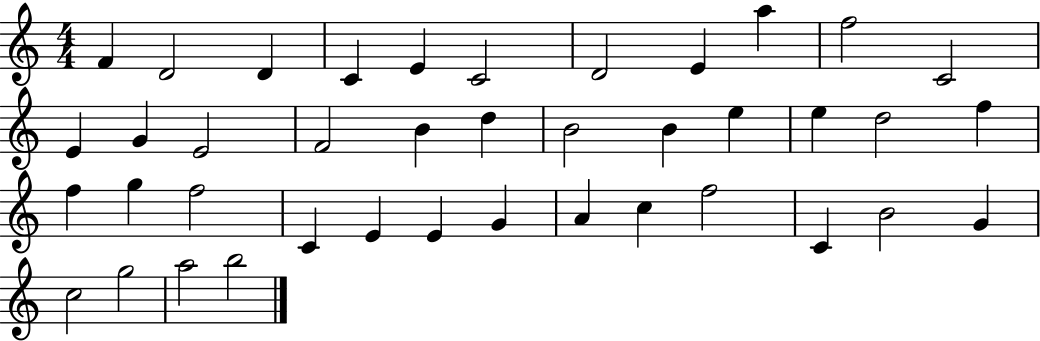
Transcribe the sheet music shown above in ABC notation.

X:1
T:
M:4/4
L:1/8
K:C
F2 D4 D2 | C2 E2 C4 | D4 E2 a2 | f4 C4 |
E2 G2 E4 | F4 B2 d2 | B4 B2 e2 | e2 d4 f2 |
f2 g2 f4 | C2 E2 E2 G2 | A2 c2 f4 | C2 B4 G2 |
c4 g4 | a4 b4 |]